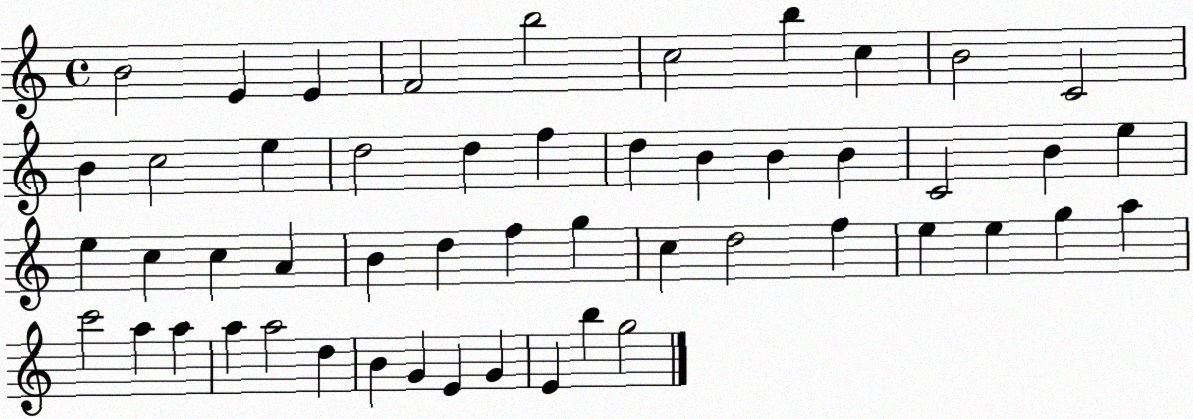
X:1
T:
M:C
L:1/8
K:C
B4 E2 E2 | F4 b4 | c4 b2 c2 | B4 C4 |
B2 c4 e2 | d4 d2 f2 | d2 B2 B2 B2 | C4 B2 e2 |
e2 c2 c2 A2 | B2 d2 f2 g2 | c2 d4 f2 | e2 e2 g2 a2 |
c'4 a2 a2 | a2 a4 d2 | B2 G2 E2 G2 | E2 b2 g4 |]